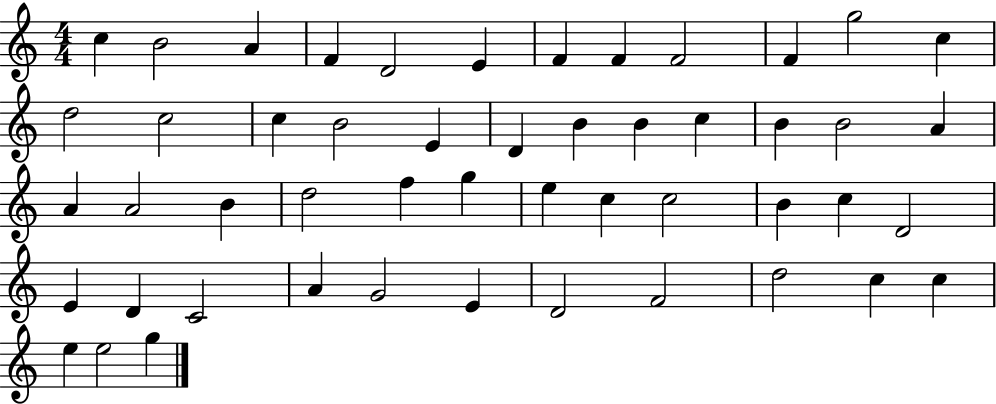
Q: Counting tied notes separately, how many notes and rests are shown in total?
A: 50